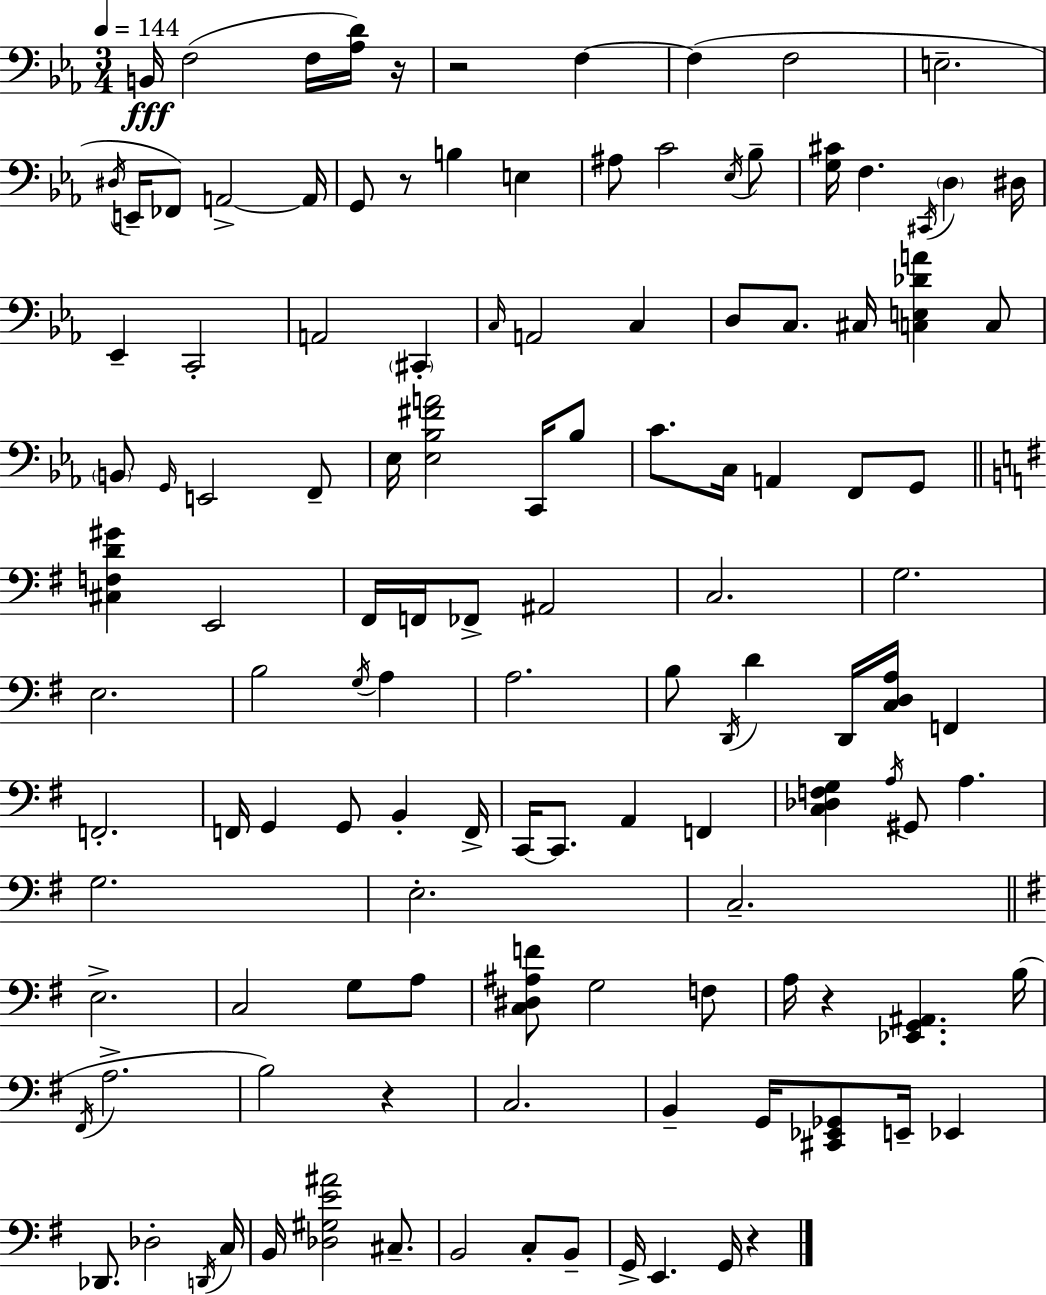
{
  \clef bass
  \numericTimeSignature
  \time 3/4
  \key ees \major
  \tempo 4 = 144
  b,16\fff f2( f16 <aes d'>16) r16 | r2 f4~ | f4( f2 | e2.-- | \break \acciaccatura { dis16 } e,16-- fes,8) a,2->~ a,16 | g,8 r8 b4 e4 | ais8 c'2 \acciaccatura { ees16 } bes8-- | <g cis'>16 f4. \acciaccatura { cis,16 } \parenthesize d4 dis16 | \break ees,4-- c,2-. | a,2 \parenthesize cis,4-. | \grace { c16 } a,2 c4 | d8 c8. cis16 <c e des' a'>4 c8 | \break \parenthesize b,8 \grace { g,16 } e,2 f,8-- | ees16 <ees bes fis' a'>2 c,16 bes8 | c'8. c16 a,4 f,8 g,8 | \bar "||" \break \key e \minor <cis f d' gis'>4 e,2 | fis,16 f,16 fes,8-> ais,2 | c2. | g2. | \break e2. | b2 \acciaccatura { g16 } a4 | a2. | b8 \acciaccatura { d,16 } d'4 d,16 <c d a>16 f,4 | \break f,2.-. | f,16 g,4 g,8 b,4-. f,16-> | c,16~ c,8. a,4 f,4 | <c des f g>4 \acciaccatura { a16 } gis,8 a4. | \break g2. | e2.-. | c2.-- | \bar "||" \break \key e \minor e2.-> | c2 g8 a8 | <c dis ais f'>8 g2 f8 | a16 r4 <ees, g, ais,>4. b16( | \break \acciaccatura { fis,16 } a2.-> | b2) r4 | c2. | b,4-- g,16 <cis, ees, ges,>8 e,16-- ees,4 | \break des,8. des2-. \acciaccatura { d,16 } c16 | b,16 <des gis e' ais'>2 cis8.-- | b,2 c8-. b,8-- | g,16-> e,4. g,16 r4 | \break \bar "|."
}